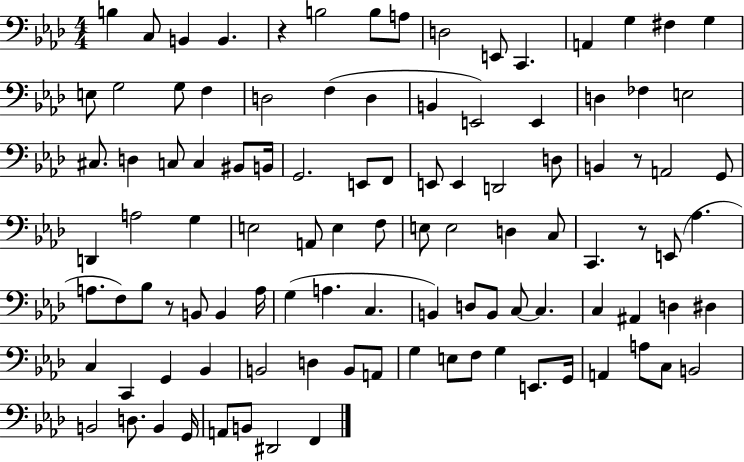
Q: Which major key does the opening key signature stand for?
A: Ab major